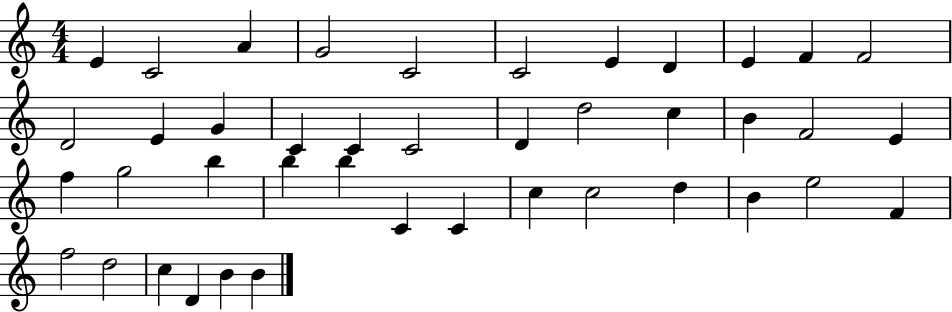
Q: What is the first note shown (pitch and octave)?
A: E4